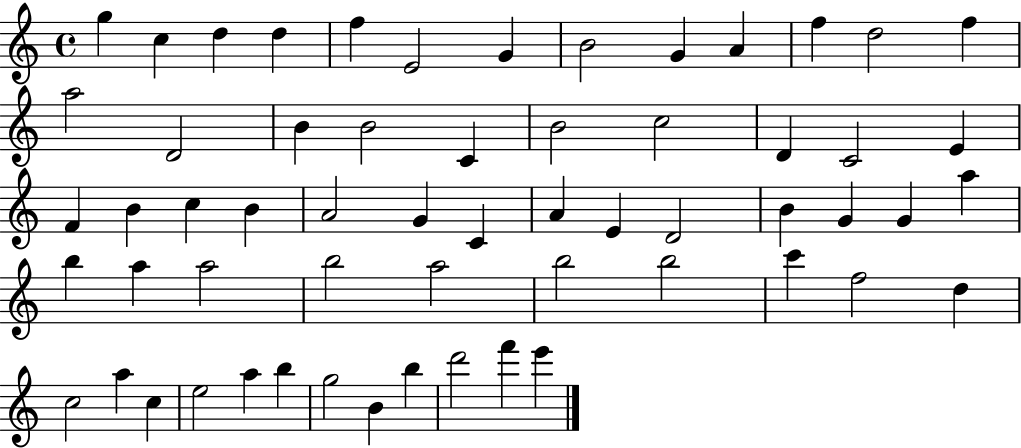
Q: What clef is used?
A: treble